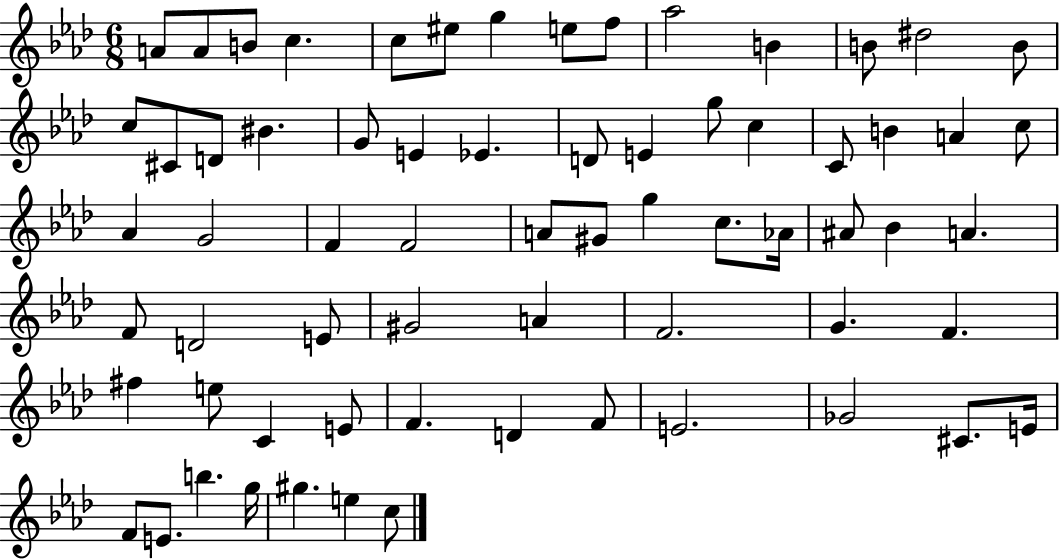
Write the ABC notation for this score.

X:1
T:
M:6/8
L:1/8
K:Ab
=A =A =B c3 | c ^e g2 =e f | a4 =B2 | =B ^d4 =B |
c ^C =D ^B3 | G =E2 _E3 | =D =E2 g c2 | C =B2 =A2 c |
A2 G4 | F2 F4 | =A ^G =g2 c3/2 _A/2 | ^A B2 =A3 |
F =D4 =E | ^G4 =A2 | F6 | G3 F3 |
^f2 =e C2 =E | F3 =D2 F | =E6 | _G4 ^C3/2 =E/2 |
F =E3/2 =b3 g/2 | ^g3 =e2 c |]